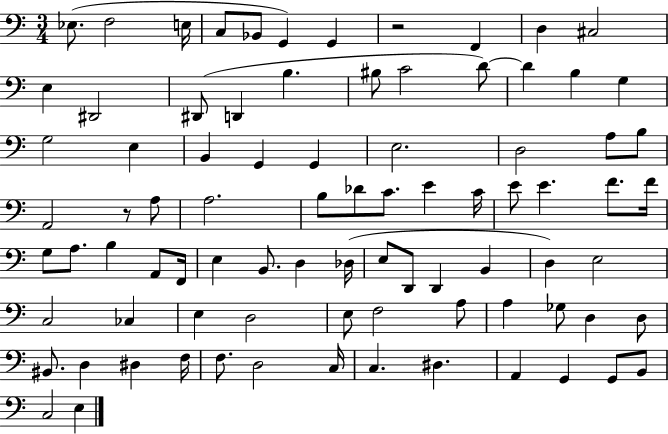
Eb3/e. F3/h E3/s C3/e Bb2/e G2/q G2/q R/h F2/q D3/q C#3/h E3/q D#2/h D#2/e D2/q B3/q. B#3/e C4/h D4/e D4/q B3/q G3/q G3/h E3/q B2/q G2/q G2/q E3/h. D3/h A3/e B3/e A2/h R/e A3/e A3/h. B3/e Db4/e C4/e. E4/q C4/s E4/e E4/q. F4/e. F4/s G3/e A3/e. B3/q A2/e F2/s E3/q B2/e. D3/q Db3/s E3/e D2/e D2/q B2/q D3/q E3/h C3/h Cb3/q E3/q D3/h E3/e F3/h A3/e A3/q Gb3/e D3/q D3/e B#2/e. D3/q D#3/q F3/s F3/e. D3/h C3/s C3/q. D#3/q. A2/q G2/q G2/e B2/e C3/h E3/q